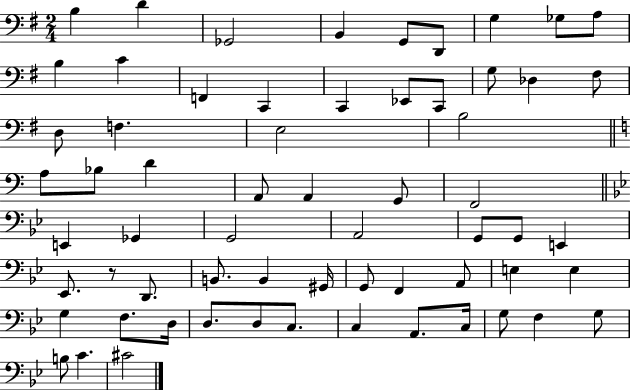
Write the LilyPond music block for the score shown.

{
  \clef bass
  \numericTimeSignature
  \time 2/4
  \key g \major
  b4 d'4 | ges,2 | b,4 g,8 d,8 | g4 ges8 a8 | \break b4 c'4 | f,4 c,4 | c,4 ees,8 c,8 | g8 des4 fis8 | \break d8 f4. | e2 | b2 | \bar "||" \break \key a \minor a8 bes8 d'4 | a,8 a,4 g,8 | f,2 | \bar "||" \break \key g \minor e,4 ges,4 | g,2 | a,2 | g,8 g,8 e,4 | \break ees,8. r8 d,8. | b,8. b,4 gis,16 | g,8 f,4 a,8 | e4 e4 | \break g4 f8. d16 | d8. d8 c8. | c4 a,8. c16 | g8 f4 g8 | \break b8 c'4. | cis'2 | \bar "|."
}